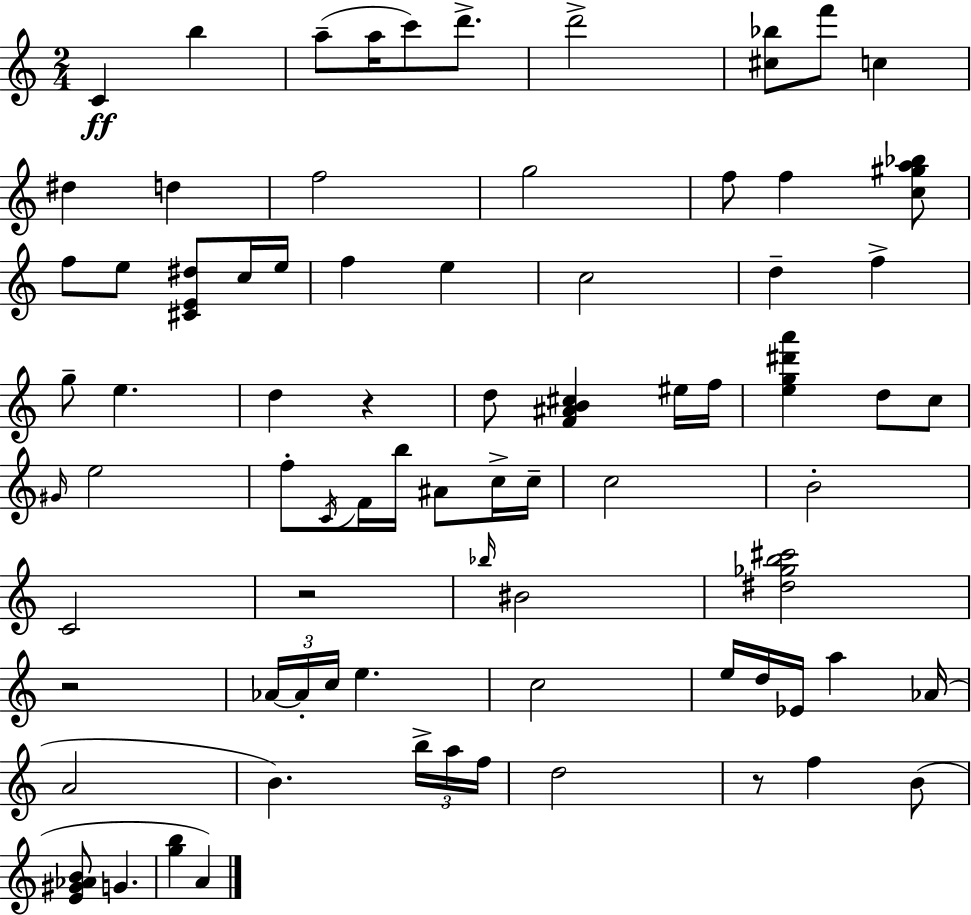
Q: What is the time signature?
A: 2/4